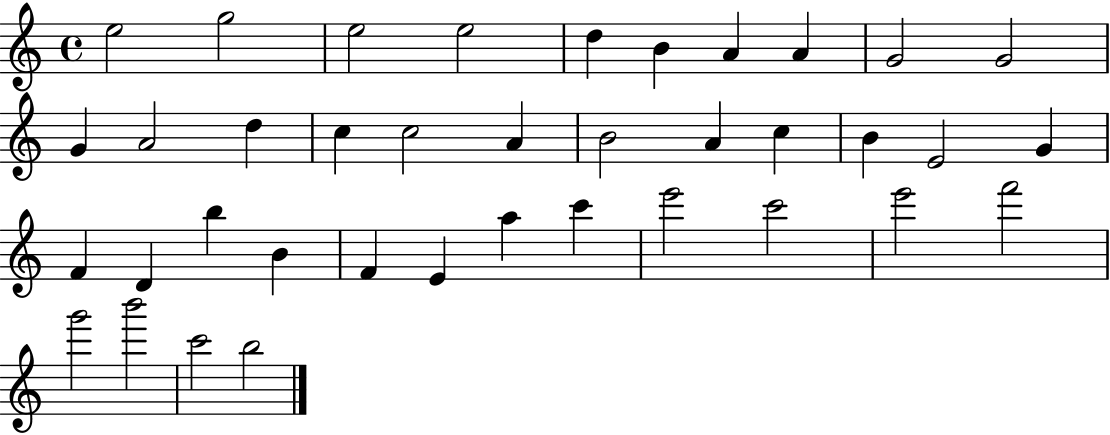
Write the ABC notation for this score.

X:1
T:
M:C
L:1/8
K:C
e4 g4 | e4 e4 | d2 B2 A2 A2 | G4 G4 |
G2 A4 d2 | c2 c4 A2 | B4 A2 c2 | B2 E4 G2 |
F2 D2 b2 B2 | F2 E2 a2 c'2 | e'4 c'4 | e'4 f'4 |
g'4 b'4 | c'4 b4 |]